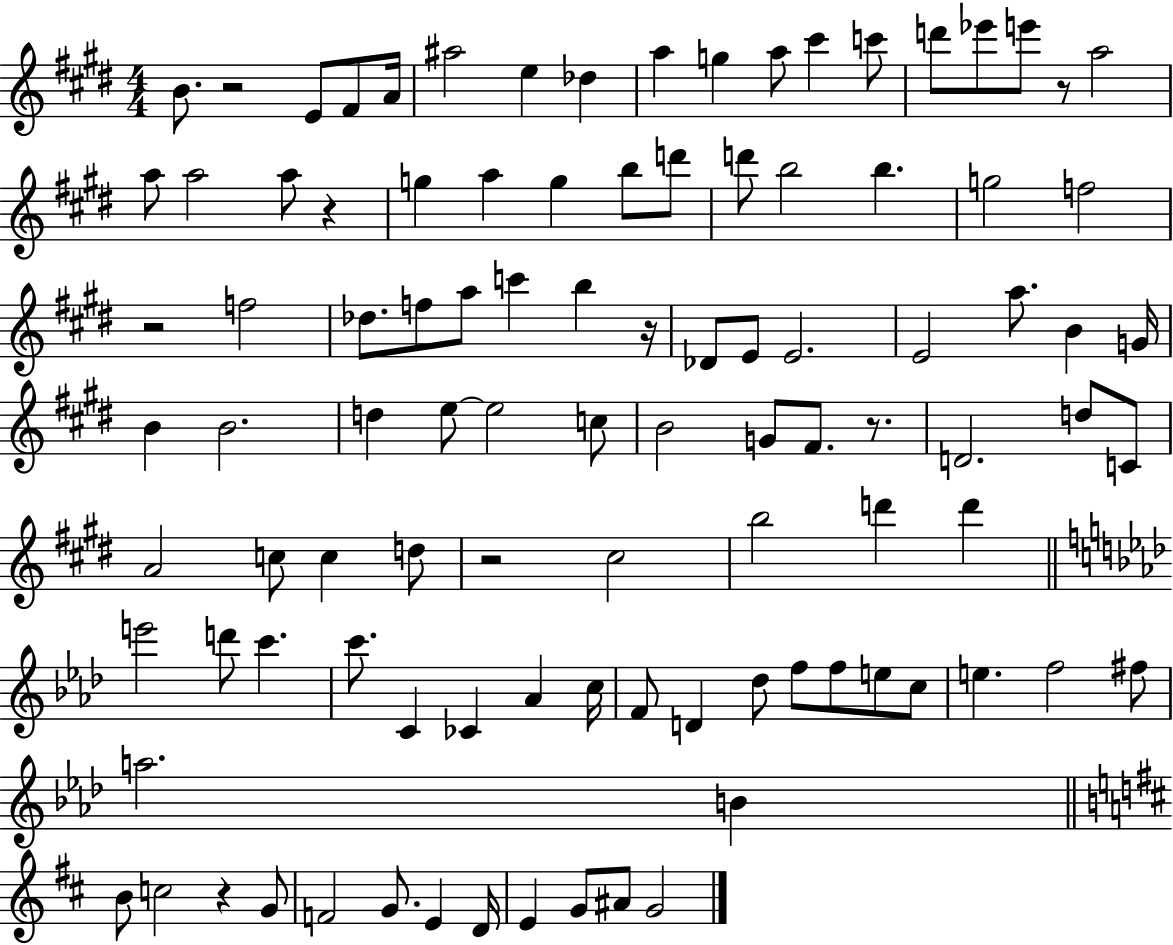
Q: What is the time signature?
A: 4/4